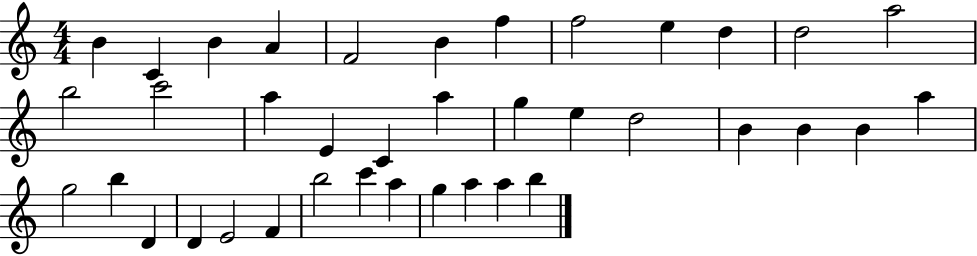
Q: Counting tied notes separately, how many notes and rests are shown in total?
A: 38